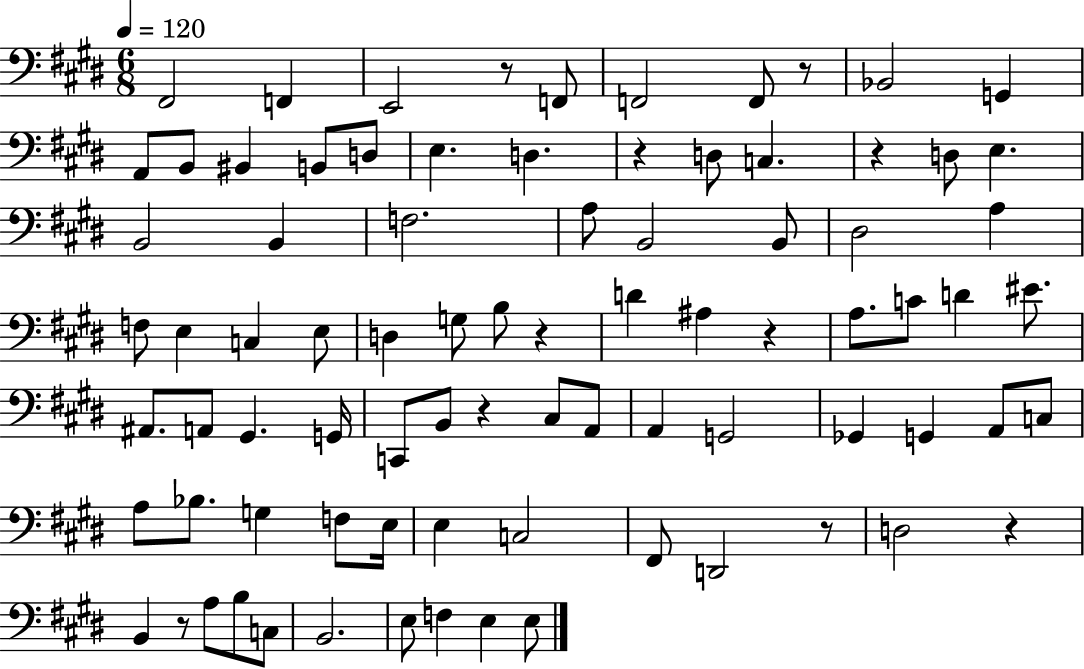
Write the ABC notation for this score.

X:1
T:
M:6/8
L:1/8
Q:1/4=120
K:E clef=bass
F,,4 =F,,2 | E,,4 z =F,, | =F,,4 =F,, z | _B,,4 =G,,2 |
A,, B,, ^B,,2 =B,, =D, | E,3 =D,3 | z2 =D, =C,3 | z2 =D, E,3 |
B,,4 B,,2 | =F,6 | A, B,,4 B,, | D,4 A,2 |
=F, E,2 =C,2 E, | =D,2 =G, B, z2 | =D2 ^A,2 z2 | A,3/2 =C =D2 ^E3/2 |
^A,,3/2 =A,, G,,3 =G,,/2 | =C,, B,, z2 ^C, A,, | A,,2 =G,,4 | _G,,2 =G,,2 A,, =C, |
A, _B,3/2 =G,2 =F, E,/2 | E,2 =C,4 | F,, =D,,4 z | =D,4 z2 |
B,,2 z A, B, =C, | B,,6 | E, =F,2 E,2 E, |]